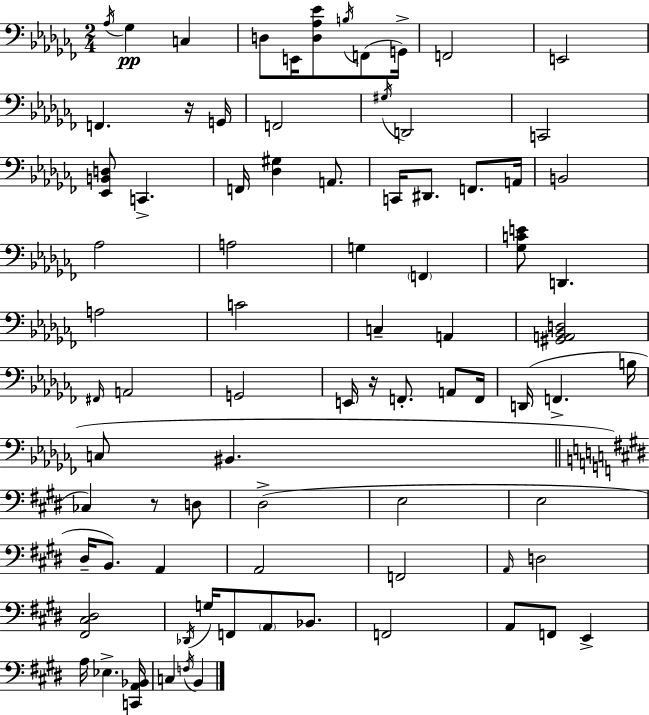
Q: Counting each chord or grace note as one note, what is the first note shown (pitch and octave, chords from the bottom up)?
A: Ab3